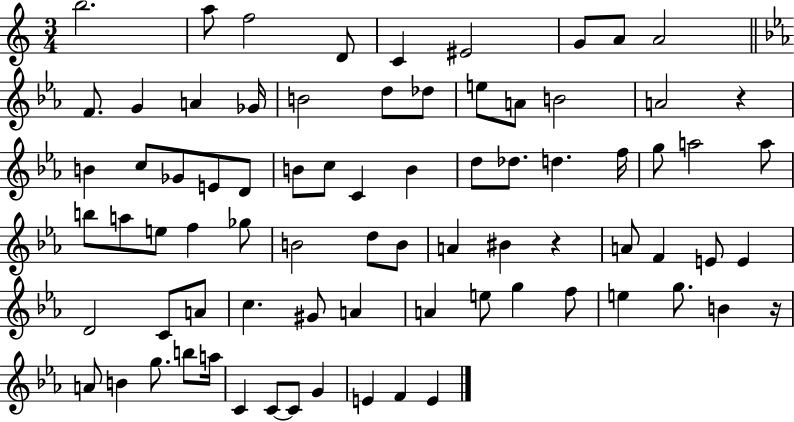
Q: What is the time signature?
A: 3/4